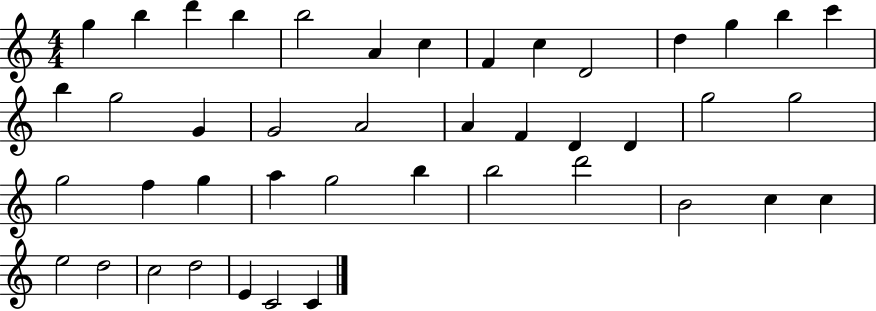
G5/q B5/q D6/q B5/q B5/h A4/q C5/q F4/q C5/q D4/h D5/q G5/q B5/q C6/q B5/q G5/h G4/q G4/h A4/h A4/q F4/q D4/q D4/q G5/h G5/h G5/h F5/q G5/q A5/q G5/h B5/q B5/h D6/h B4/h C5/q C5/q E5/h D5/h C5/h D5/h E4/q C4/h C4/q